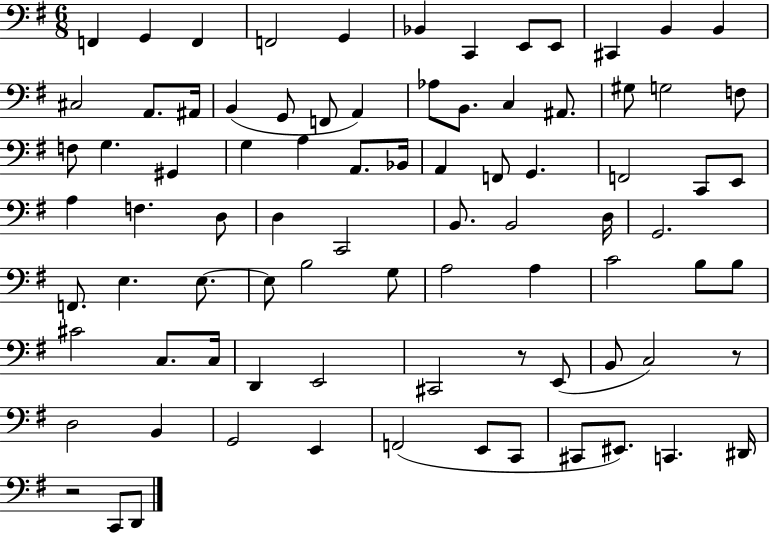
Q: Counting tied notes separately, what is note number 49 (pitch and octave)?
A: F2